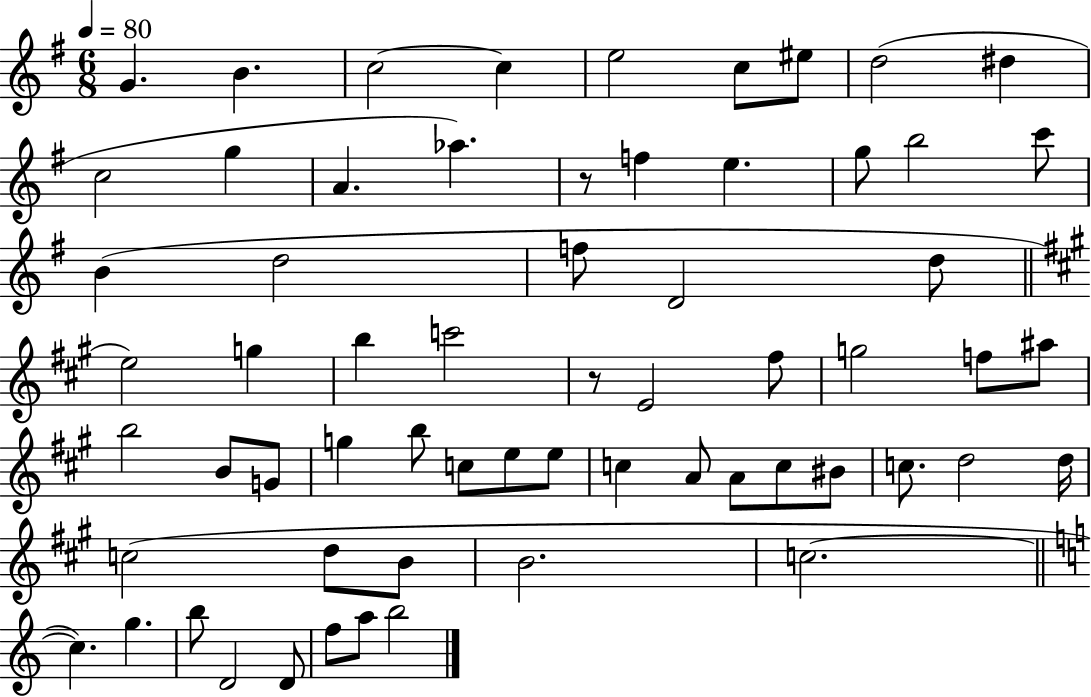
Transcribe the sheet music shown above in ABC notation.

X:1
T:
M:6/8
L:1/8
Q:1/4=80
K:G
G3 B3 | c4- c2 | e4 c ^e | (d4 ^d2 |
c4 g2 | A3 _a3) | z =f2 e3 | g b4 c' |
(B2 d4 | =f D4 d ||
K:A
e4) =g2 | b2 =c'4 | z E4 f | =g4 =f ^a |
b4 B =G | =g2 b =c e e | =c2 A A =c ^B | =c3/2 d4 d/2 |
(=c4 d B | B6 | =c6- ||
K:C
c3) g3 | b D4 D | f a b4 |]